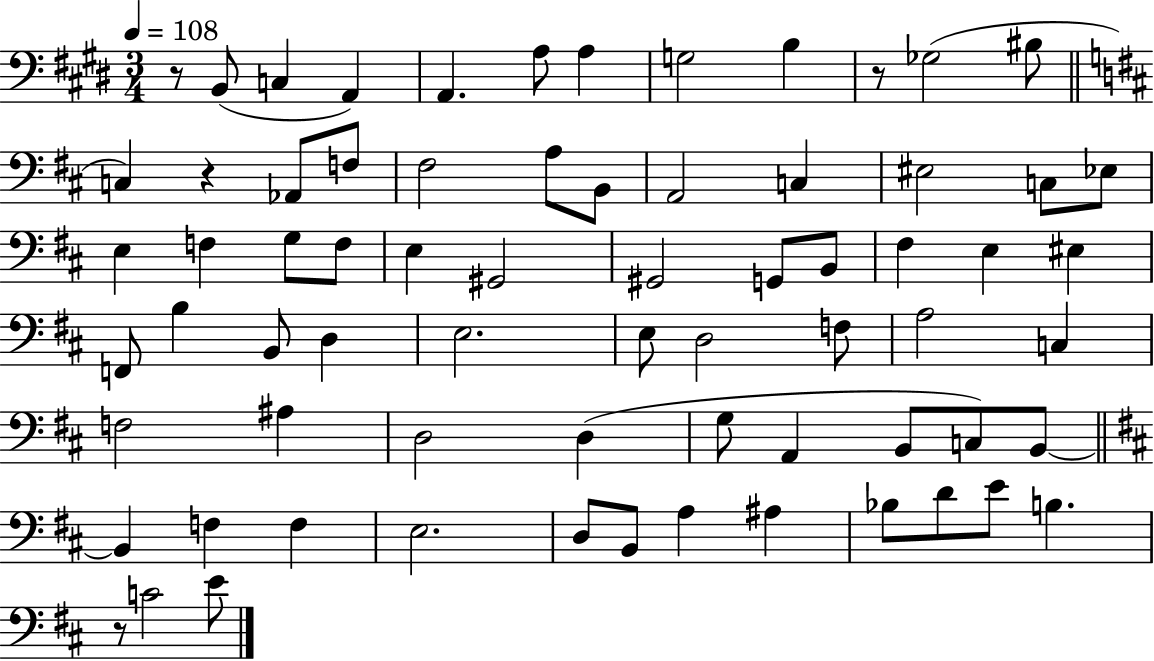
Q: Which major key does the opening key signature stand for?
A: E major